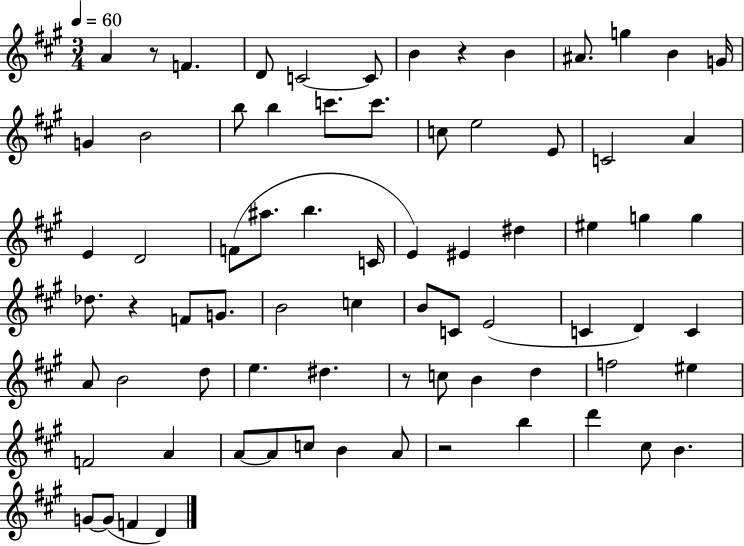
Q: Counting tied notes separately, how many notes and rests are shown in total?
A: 75